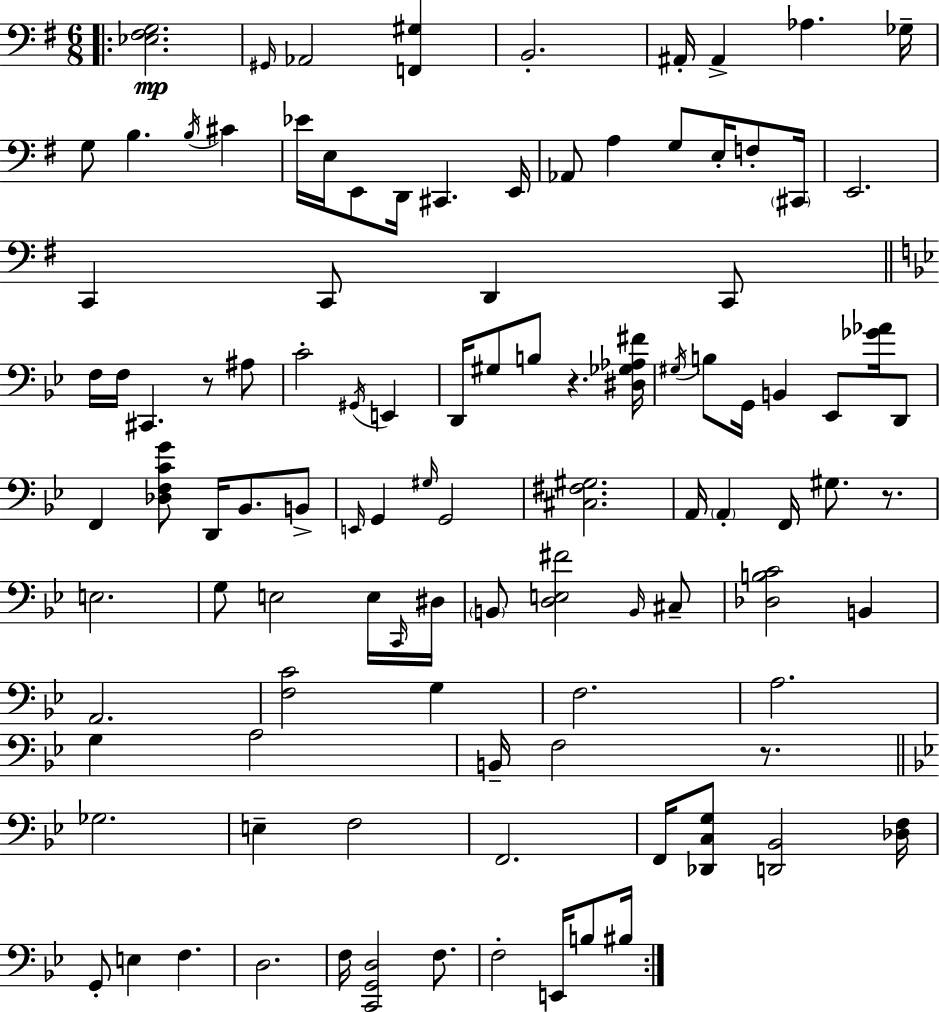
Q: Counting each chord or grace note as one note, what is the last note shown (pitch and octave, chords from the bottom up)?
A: B#3